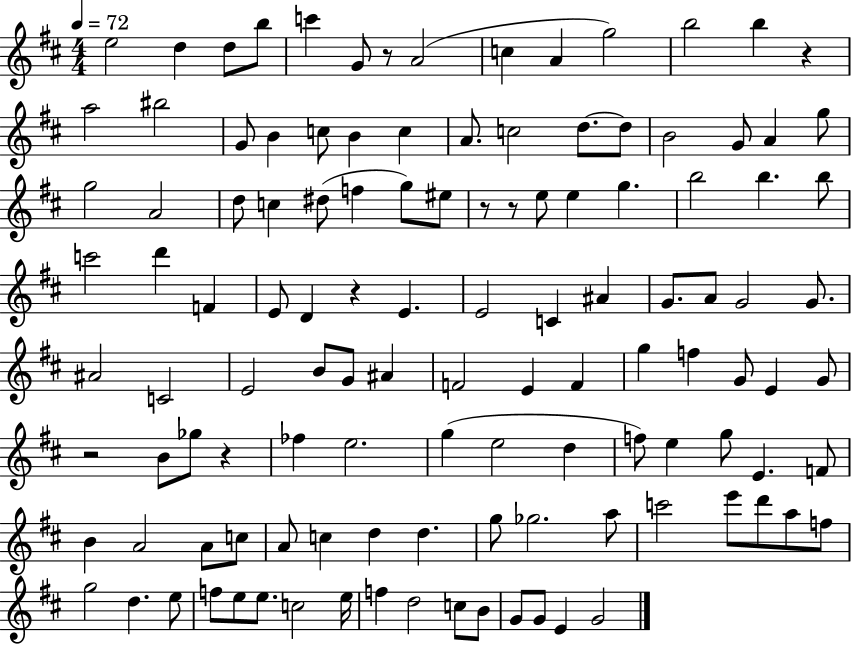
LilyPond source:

{
  \clef treble
  \numericTimeSignature
  \time 4/4
  \key d \major
  \tempo 4 = 72
  e''2 d''4 d''8 b''8 | c'''4 g'8 r8 a'2( | c''4 a'4 g''2) | b''2 b''4 r4 | \break a''2 bis''2 | g'8 b'4 c''8 b'4 c''4 | a'8. c''2 d''8.~ d''8 | b'2 g'8 a'4 g''8 | \break g''2 a'2 | d''8 c''4 dis''8( f''4 g''8) eis''8 | r8 r8 e''8 e''4 g''4. | b''2 b''4. b''8 | \break c'''2 d'''4 f'4 | e'8 d'4 r4 e'4. | e'2 c'4 ais'4 | g'8. a'8 g'2 g'8. | \break ais'2 c'2 | e'2 b'8 g'8 ais'4 | f'2 e'4 f'4 | g''4 f''4 g'8 e'4 g'8 | \break r2 b'8 ges''8 r4 | fes''4 e''2. | g''4( e''2 d''4 | f''8) e''4 g''8 e'4. f'8 | \break b'4 a'2 a'8 c''8 | a'8 c''4 d''4 d''4. | g''8 ges''2. a''8 | c'''2 e'''8 d'''8 a''8 f''8 | \break g''2 d''4. e''8 | f''8 e''8 e''8. c''2 e''16 | f''4 d''2 c''8 b'8 | g'8 g'8 e'4 g'2 | \break \bar "|."
}